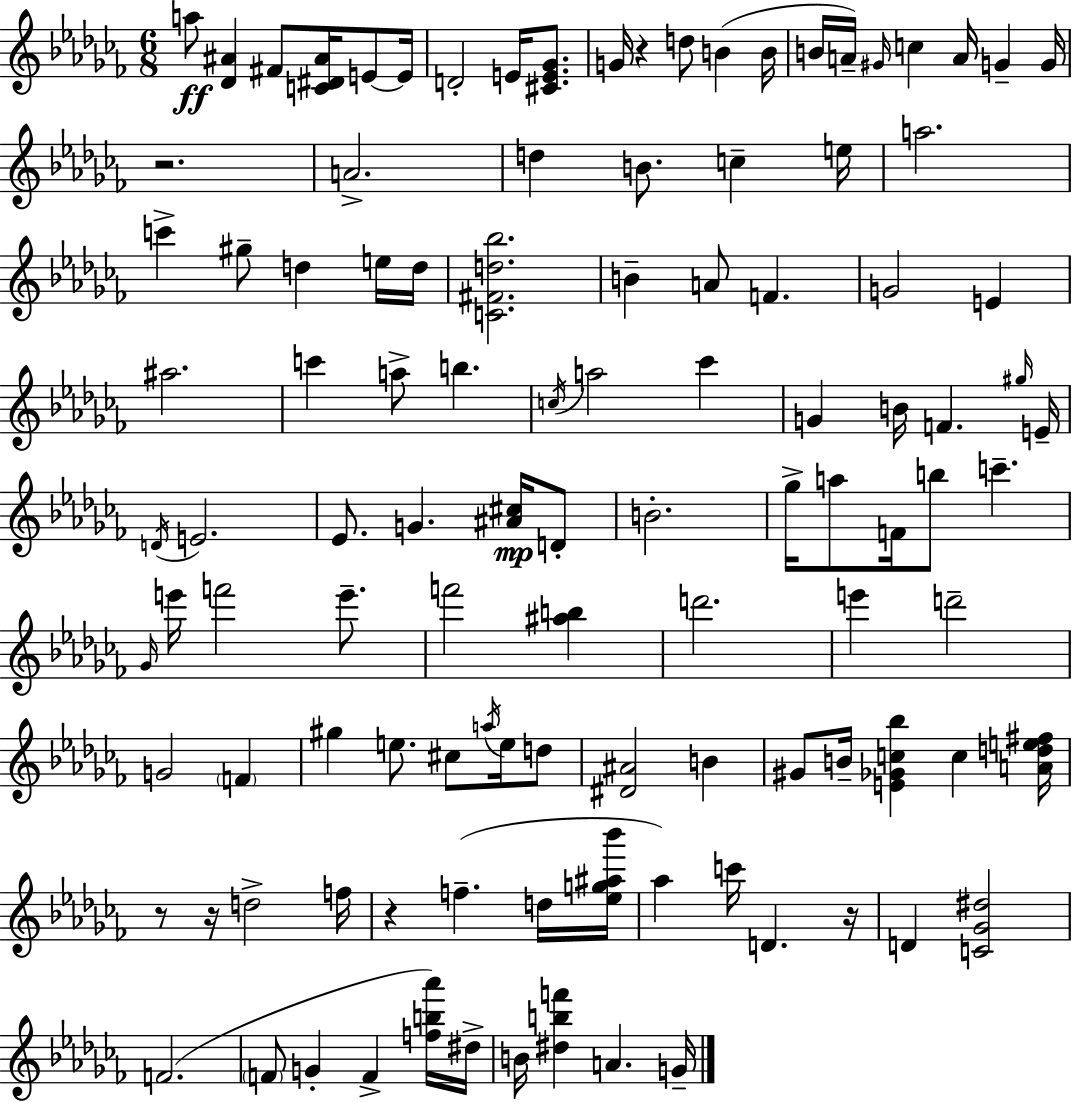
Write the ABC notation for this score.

X:1
T:
M:6/8
L:1/8
K:Abm
!ff!=a [D^A]2 ^F [=C^D^A]/2 =E- =E/2 | .=D4 =E/2 [^C=EG]3/2 | =G/2 z2 =d (=B2 =B/2 | =B/2 !tenuto!=A/2) {^G/2} =c2 =A/2 !tenuto!=G2 =G/2 |
z6 | !accent!=A6 | =d2 =B3/2 !tenuto!=c2 =e/2 | =a6 |
!accent!=c'2 !tenuto!^g =d2 =e/2 =d/2 | [=C^F=db]6 | !tenuto!=B2 =A =F3 | =G4 =E2 |
^a6 | =c'2 !accent!=a =b3 | {/=c/2} =a4 _c'2 | =G2 =B/2 =F3 {^g/2} !tenuto!=E/2 |
{/=D/2} =E6 | E3/2 =G3 !mp![^A^c]/2 .=D | .=B6 | !accent!g/2 =a =F/2 =b !tenuto!=c'3 |
{G/2} =e'/2 =f'4 !tenuto!=e'3/2 | =f'4 [^a=b]2 | =d'6 | =e'2 !tenuto!=d'4 |
=G4 =F2 | ^g2 =e3/2 ^c {/=a/2} =e/2 =d | [^D^A]4 =B2 | ^G !tenuto!=B/2 [=E_G=c_b]2 =c2 [=A=d=e^f]/2 |
z z/2 !accent!=d4 =f/2 | z2 (!tenuto!=f3 =d/2 [e=g^ab']/2 | a2) =c'/2 =D3 z/2 | =D2 [=CG^d]4 |
(=F6 | =F .=G2 !accent!=F2 [=f=ba']/2) !accent!^d/2 | =B/2 [^d=b=f']2 =A3 !tenuto!=G/2 |]